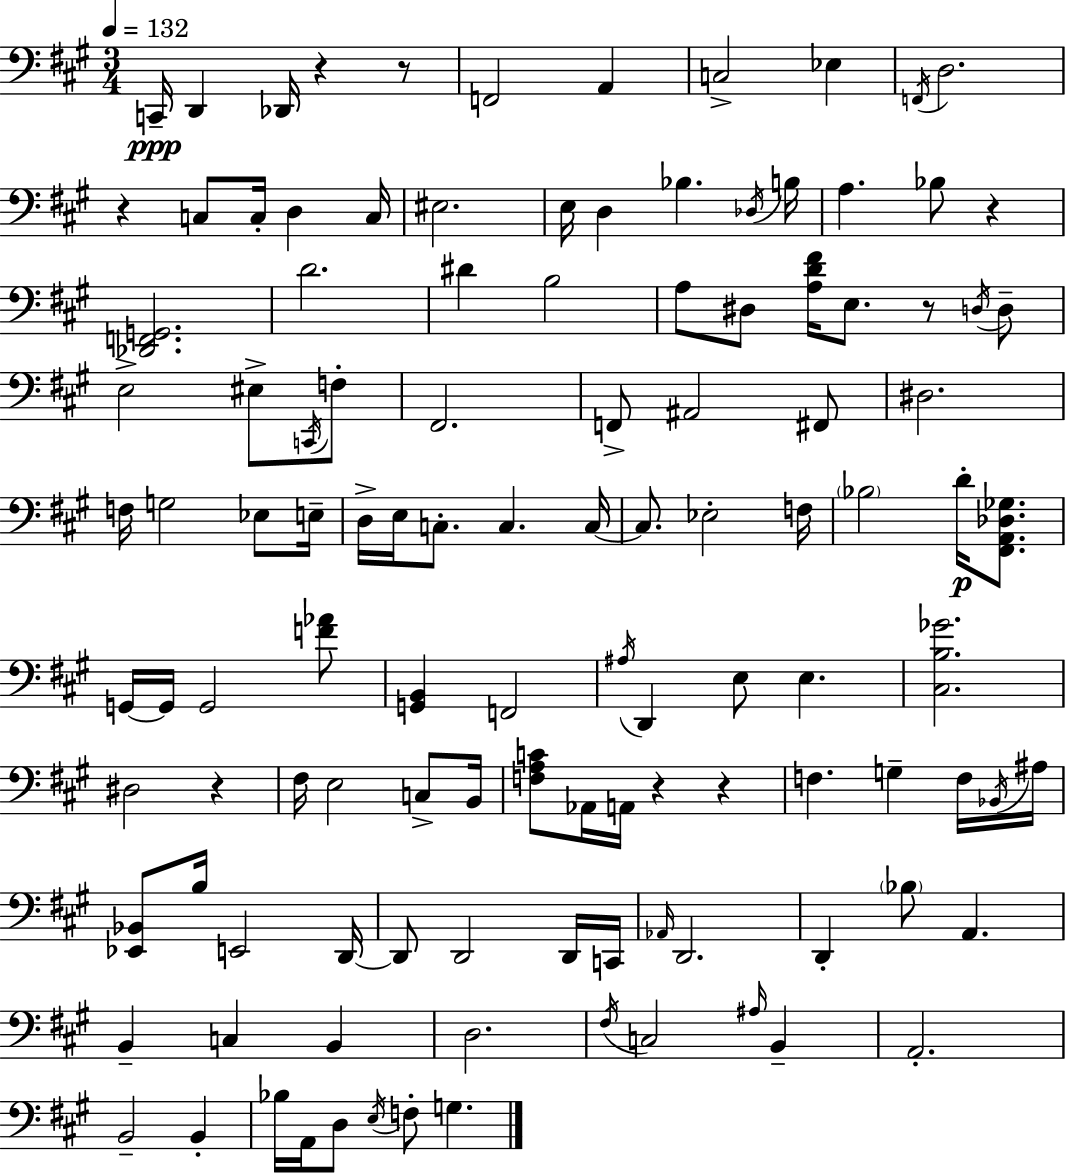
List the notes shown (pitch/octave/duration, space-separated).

C2/s D2/q Db2/s R/q R/e F2/h A2/q C3/h Eb3/q {F2/s} D3/h. R/q C3/e C3/s D3/q C3/s E#3/h. E3/s D3/q Bb3/q. {Db3/s} B3/s A3/q. Bb3/e R/q [Db2,F2,G2]/h. D4/h. D#4/q B3/h A3/e D#3/e [A3,D4,F#4]/s E3/e. R/e {D3/s} D3/e E3/h E#3/e {C2/s} F3/e F#2/h. F2/e A#2/h F#2/e D#3/h. F3/s G3/h Eb3/e E3/s D3/s E3/s C3/e. C3/q. C3/s C3/e. Eb3/h F3/s Bb3/h D4/s [F#2,A2,Db3,Gb3]/e. G2/s G2/s G2/h [F4,Ab4]/e [G2,B2]/q F2/h {A#3/s} D2/q E3/e E3/q. [C#3,B3,Gb4]/h. D#3/h R/q F#3/s E3/h C3/e B2/s [F3,A3,C4]/e Ab2/s A2/s R/q R/q F3/q. G3/q F3/s {Bb2/s} A#3/s [Eb2,Bb2]/e B3/s E2/h D2/s D2/e D2/h D2/s C2/s {Ab2/s} D2/h. D2/q Bb3/e A2/q. B2/q C3/q B2/q D3/h. {F#3/s} C3/h {A#3/s} B2/q A2/h. B2/h B2/q Bb3/s A2/s D3/e {E3/s} F3/e G3/q.